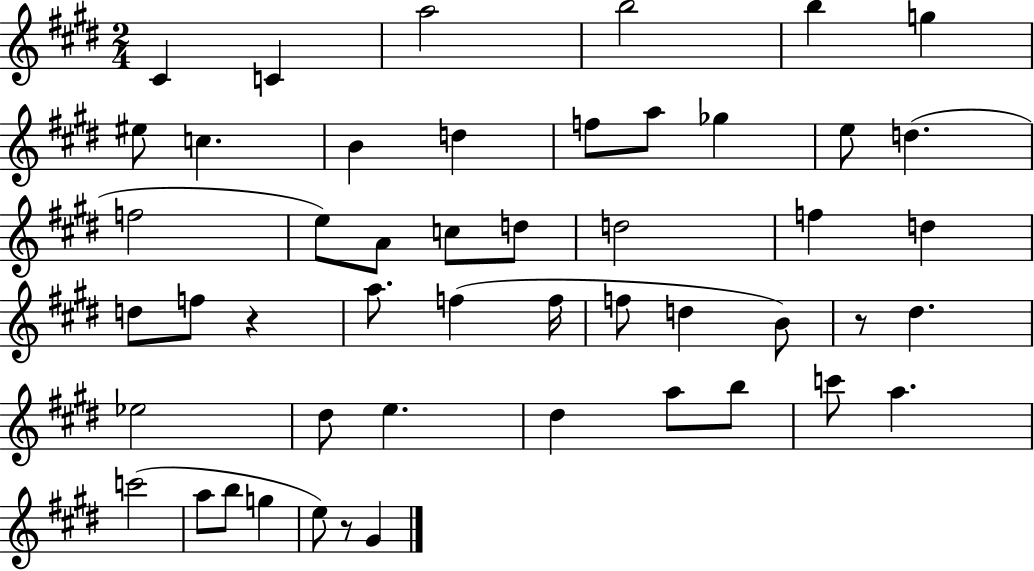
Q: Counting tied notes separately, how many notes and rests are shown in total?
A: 49